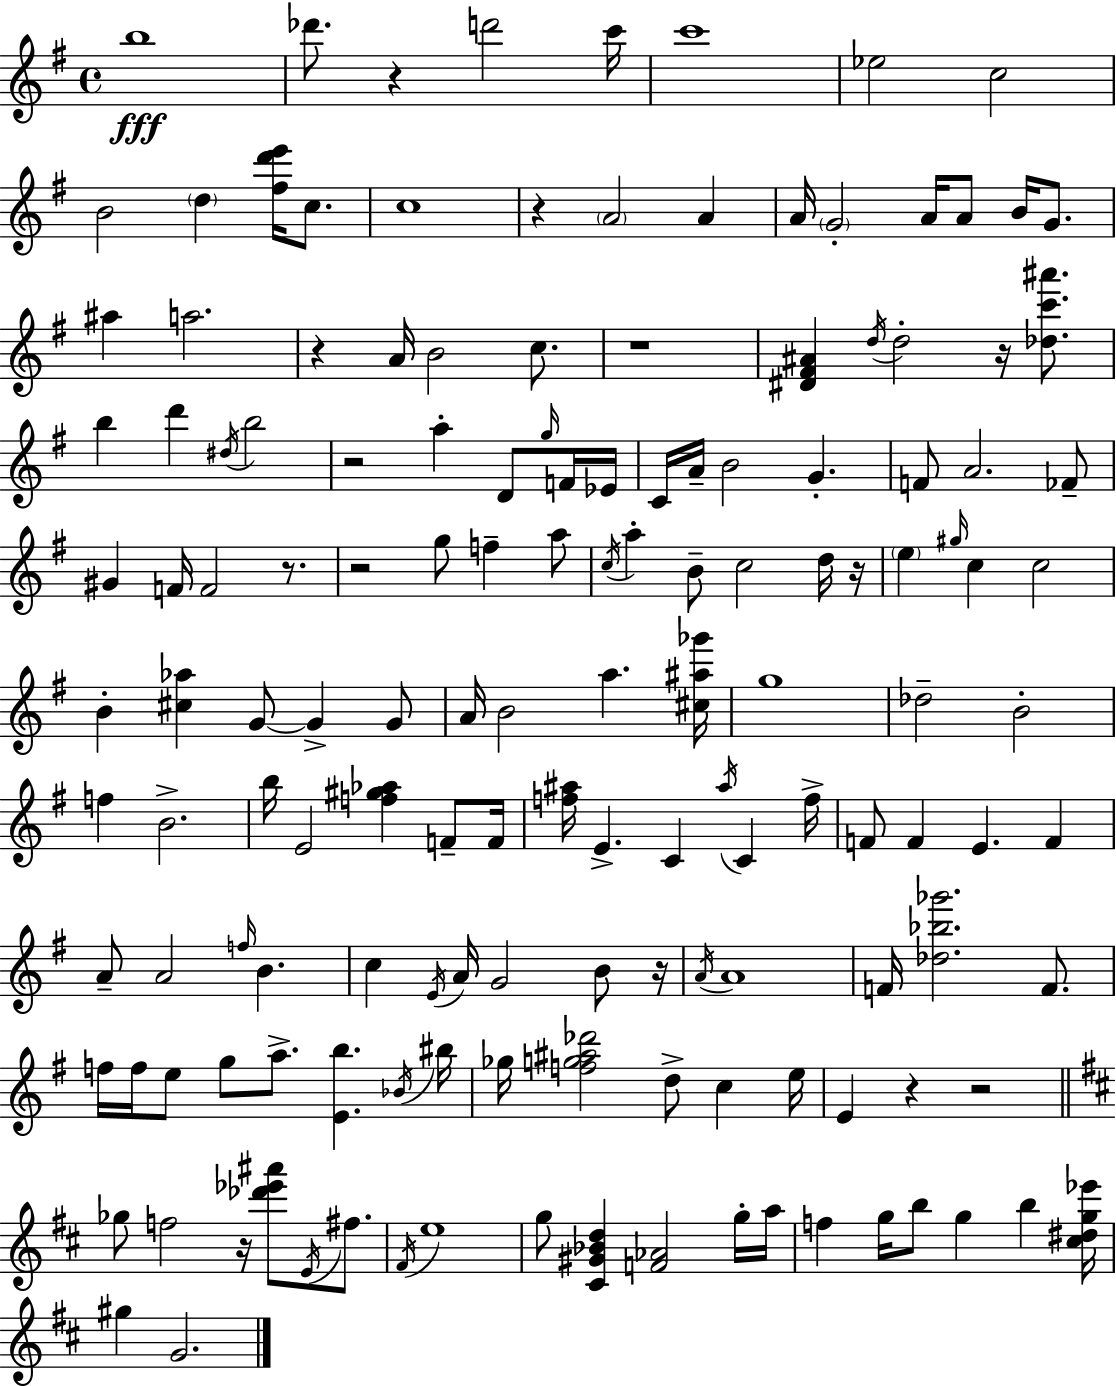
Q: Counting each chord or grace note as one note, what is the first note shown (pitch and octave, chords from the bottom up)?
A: B5